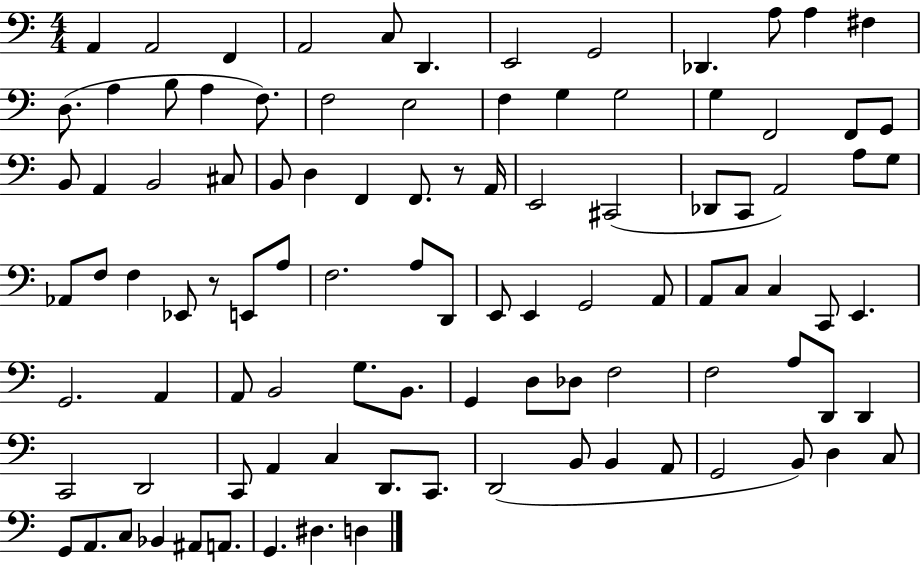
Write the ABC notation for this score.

X:1
T:
M:4/4
L:1/8
K:C clef=bass
A,,2 A,,4 F,,2 | A,,4 C, D,,3 | E,,4 G,,4 | _D,,3 A, A,2 ^F,2 |
(D,3/2 A,2 B, A,2 F,3/2) | F,4 E,4 | F,2 G,2 G,4 | G,2 F,,4 F,, G,, |
B,, A,,2 B,,4 ^C, | B,, D,2 F,,2 F,,3/2 z A,,/2 | E,,4 (^C,,4 | _D,, C,, A,,4) A, G, |
_A,, F, F,2 _E,, z =E,, =A, | F,6 A, D,, | E,, E,,2 G,,4 A,, | A,, C, C,2 C,, E,,3 |
G,,6 A,,2 | A,, B,,4 G,3/2 B,,3/2 | G,,2 D, _D, F,4 | F,4 A, D,, D,,2 |
C,,4 D,,4 | C,, A,,2 C,2 D,,3/2 C,,3/2 | (D,,4 B,, B,,2 A,, | G,,4 B,,) D,2 C, |
G,, A,,3/2 C, _B,,2 ^A,, =A,,3/2 | G,,3 ^D,3 =D,2 |]